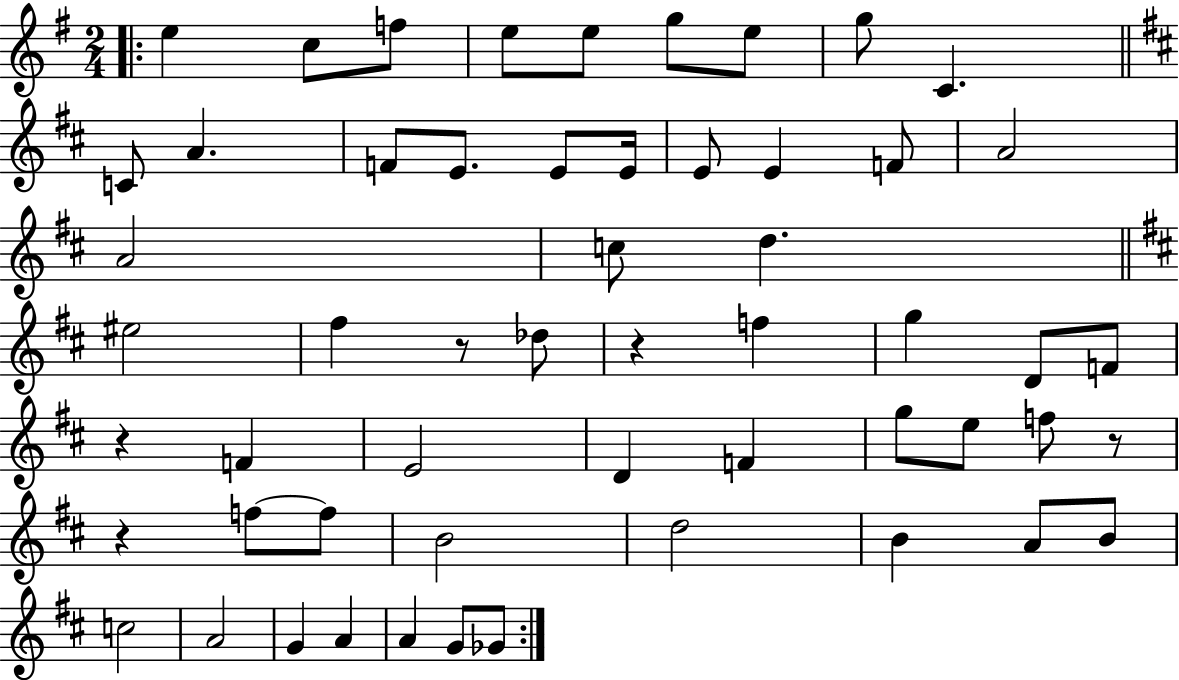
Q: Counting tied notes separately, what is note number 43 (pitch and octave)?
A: B4